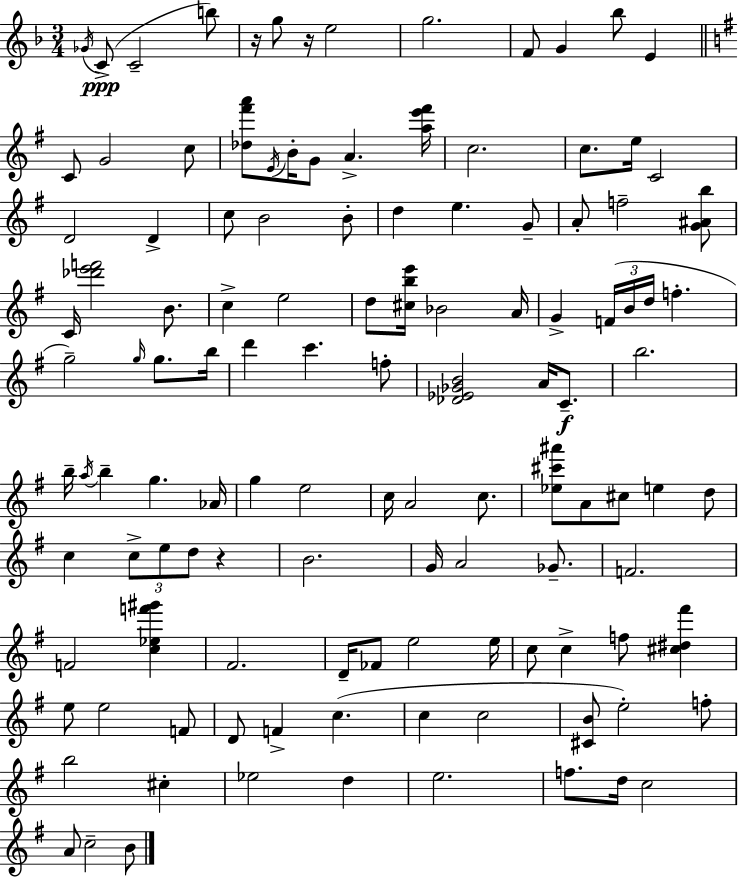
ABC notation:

X:1
T:
M:3/4
L:1/8
K:Dm
{/_G/2} (!ppp!!accent!C !tenuto!C4 =b) | z/2 g z/2 e4 | g6 | F G2 b E2 ||
K:G
C G4 c | [_df'a'] {/E/2} .B/2 G !accent!A3 [ae'f']/2 | c6 | c3/2 e/2 C4 |
D4 !accent!D2 | c B4 .B | d2 e3 !tenuto!G | .A !tenuto!=f4 [G^Ab] |
C/2 [_d'e'=f']4 B3/2 | !accent!c2 e4 | d [^cbe']/2 _B4 A/2 | !accent!G2 (3(=F/2 B/2 d/2 .=f3 |
!tenuto!g4) {g/2} g3/2 b/2 | d'2 c'3 .=f | [_D_E_GB]4 A/2 !f!!tenuto!C3/2 | b6 |
!tenuto!b/2 {/a/2} !tenuto!b2 g3 _A/2 | g2 e4 | c/2 A4 c3/2 | [_e^c'^a'] =A ^c =e2 d |
c2 (3!accent!c e d z2 | B6 | G/2 A4 !tenuto!_G3/2 | =F6 |
=F4 [c_e=f'^g']2 | F6 | !tenuto!D/2 _F e4 e/2 | c !accent!c2 =f [^c^d^f']2 |
e e4 =F | D !accent!=F2 (c3 | c2 c4 | [^CB] .e4) .=f |
b4 .^c2 | _e4 d2 | e6 | =f3/2 d/2 c4 |
A !tenuto!c4 B |]